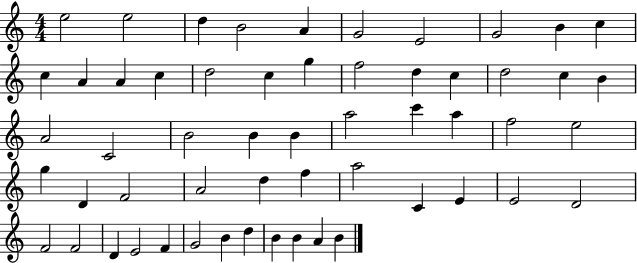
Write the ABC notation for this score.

X:1
T:
M:4/4
L:1/8
K:C
e4 e4 | d2 B4 A2 | G4 E4 | G4 B2 c2 |
c2 A2 A2 c2 | d4 c2 g2 | f4 d2 c2 | d4 c2 B2 |
A4 C4 | B4 B2 B2 | a4 c'2 a2 | f4 e4 |
g2 D2 F4 | A4 d2 f2 | a4 C2 E2 | E4 D4 |
F4 F4 | D2 E4 F2 | G4 B2 d2 | B2 B2 A2 B2 |]